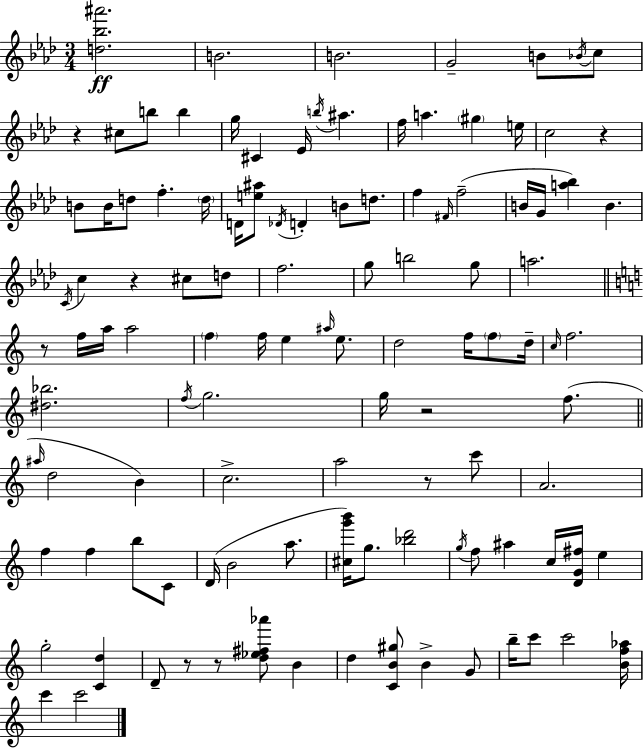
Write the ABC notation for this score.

X:1
T:
M:3/4
L:1/8
K:Fm
!ff![=db^a']6 | =B6 | =B6 | !tenuto!G4 =B {/_B/2} c |
z2 ^c =b =b2 | g/2 ^C2 E/2 {/=b/2} ^a3 | f/2 =a3 ^g2 =e/2 | c4 z2 |
=B =B/2 =d .f3 =d/2 | =D/2 [=e^a] {/_D/2} .=D2 =B =d3/2 | f2 {^F/2} (!tenuto!=f4 | =B/2 G/2 [=a_b]2) =B3 |
{/C/2} c2 z2 ^c =d | f6 | g =b4 g | =a6 ||
K:Am
z f/2 a/2 a4 | f2 f/2 e2 {^a/2} e3/2 | d4 f/2 f !tenuto!d/2 | {c/2} f6 |
[^d_b]6 | {/f/2} g6 | g/2 z4 (f3/2 ||
K:Am
{^a/2} d4 B2) | !accent!c6 | a4 z c' | A6 |
f2 f2 b C | (D/2 B4 a3/2 | [^cg'b']/2) g3/2 [_bd']4 | {/g/2} f ^a2 c/2 [DG^f]/2 e2 |
.g4 [Cd]2 | !tenuto!D z z [d_e^f_a'] B2 | d2 [CB^g] !accent!B2 =G | !tenuto!b/2 c' c'4 [Bf_a]/2 |
c'2 c'4 |]